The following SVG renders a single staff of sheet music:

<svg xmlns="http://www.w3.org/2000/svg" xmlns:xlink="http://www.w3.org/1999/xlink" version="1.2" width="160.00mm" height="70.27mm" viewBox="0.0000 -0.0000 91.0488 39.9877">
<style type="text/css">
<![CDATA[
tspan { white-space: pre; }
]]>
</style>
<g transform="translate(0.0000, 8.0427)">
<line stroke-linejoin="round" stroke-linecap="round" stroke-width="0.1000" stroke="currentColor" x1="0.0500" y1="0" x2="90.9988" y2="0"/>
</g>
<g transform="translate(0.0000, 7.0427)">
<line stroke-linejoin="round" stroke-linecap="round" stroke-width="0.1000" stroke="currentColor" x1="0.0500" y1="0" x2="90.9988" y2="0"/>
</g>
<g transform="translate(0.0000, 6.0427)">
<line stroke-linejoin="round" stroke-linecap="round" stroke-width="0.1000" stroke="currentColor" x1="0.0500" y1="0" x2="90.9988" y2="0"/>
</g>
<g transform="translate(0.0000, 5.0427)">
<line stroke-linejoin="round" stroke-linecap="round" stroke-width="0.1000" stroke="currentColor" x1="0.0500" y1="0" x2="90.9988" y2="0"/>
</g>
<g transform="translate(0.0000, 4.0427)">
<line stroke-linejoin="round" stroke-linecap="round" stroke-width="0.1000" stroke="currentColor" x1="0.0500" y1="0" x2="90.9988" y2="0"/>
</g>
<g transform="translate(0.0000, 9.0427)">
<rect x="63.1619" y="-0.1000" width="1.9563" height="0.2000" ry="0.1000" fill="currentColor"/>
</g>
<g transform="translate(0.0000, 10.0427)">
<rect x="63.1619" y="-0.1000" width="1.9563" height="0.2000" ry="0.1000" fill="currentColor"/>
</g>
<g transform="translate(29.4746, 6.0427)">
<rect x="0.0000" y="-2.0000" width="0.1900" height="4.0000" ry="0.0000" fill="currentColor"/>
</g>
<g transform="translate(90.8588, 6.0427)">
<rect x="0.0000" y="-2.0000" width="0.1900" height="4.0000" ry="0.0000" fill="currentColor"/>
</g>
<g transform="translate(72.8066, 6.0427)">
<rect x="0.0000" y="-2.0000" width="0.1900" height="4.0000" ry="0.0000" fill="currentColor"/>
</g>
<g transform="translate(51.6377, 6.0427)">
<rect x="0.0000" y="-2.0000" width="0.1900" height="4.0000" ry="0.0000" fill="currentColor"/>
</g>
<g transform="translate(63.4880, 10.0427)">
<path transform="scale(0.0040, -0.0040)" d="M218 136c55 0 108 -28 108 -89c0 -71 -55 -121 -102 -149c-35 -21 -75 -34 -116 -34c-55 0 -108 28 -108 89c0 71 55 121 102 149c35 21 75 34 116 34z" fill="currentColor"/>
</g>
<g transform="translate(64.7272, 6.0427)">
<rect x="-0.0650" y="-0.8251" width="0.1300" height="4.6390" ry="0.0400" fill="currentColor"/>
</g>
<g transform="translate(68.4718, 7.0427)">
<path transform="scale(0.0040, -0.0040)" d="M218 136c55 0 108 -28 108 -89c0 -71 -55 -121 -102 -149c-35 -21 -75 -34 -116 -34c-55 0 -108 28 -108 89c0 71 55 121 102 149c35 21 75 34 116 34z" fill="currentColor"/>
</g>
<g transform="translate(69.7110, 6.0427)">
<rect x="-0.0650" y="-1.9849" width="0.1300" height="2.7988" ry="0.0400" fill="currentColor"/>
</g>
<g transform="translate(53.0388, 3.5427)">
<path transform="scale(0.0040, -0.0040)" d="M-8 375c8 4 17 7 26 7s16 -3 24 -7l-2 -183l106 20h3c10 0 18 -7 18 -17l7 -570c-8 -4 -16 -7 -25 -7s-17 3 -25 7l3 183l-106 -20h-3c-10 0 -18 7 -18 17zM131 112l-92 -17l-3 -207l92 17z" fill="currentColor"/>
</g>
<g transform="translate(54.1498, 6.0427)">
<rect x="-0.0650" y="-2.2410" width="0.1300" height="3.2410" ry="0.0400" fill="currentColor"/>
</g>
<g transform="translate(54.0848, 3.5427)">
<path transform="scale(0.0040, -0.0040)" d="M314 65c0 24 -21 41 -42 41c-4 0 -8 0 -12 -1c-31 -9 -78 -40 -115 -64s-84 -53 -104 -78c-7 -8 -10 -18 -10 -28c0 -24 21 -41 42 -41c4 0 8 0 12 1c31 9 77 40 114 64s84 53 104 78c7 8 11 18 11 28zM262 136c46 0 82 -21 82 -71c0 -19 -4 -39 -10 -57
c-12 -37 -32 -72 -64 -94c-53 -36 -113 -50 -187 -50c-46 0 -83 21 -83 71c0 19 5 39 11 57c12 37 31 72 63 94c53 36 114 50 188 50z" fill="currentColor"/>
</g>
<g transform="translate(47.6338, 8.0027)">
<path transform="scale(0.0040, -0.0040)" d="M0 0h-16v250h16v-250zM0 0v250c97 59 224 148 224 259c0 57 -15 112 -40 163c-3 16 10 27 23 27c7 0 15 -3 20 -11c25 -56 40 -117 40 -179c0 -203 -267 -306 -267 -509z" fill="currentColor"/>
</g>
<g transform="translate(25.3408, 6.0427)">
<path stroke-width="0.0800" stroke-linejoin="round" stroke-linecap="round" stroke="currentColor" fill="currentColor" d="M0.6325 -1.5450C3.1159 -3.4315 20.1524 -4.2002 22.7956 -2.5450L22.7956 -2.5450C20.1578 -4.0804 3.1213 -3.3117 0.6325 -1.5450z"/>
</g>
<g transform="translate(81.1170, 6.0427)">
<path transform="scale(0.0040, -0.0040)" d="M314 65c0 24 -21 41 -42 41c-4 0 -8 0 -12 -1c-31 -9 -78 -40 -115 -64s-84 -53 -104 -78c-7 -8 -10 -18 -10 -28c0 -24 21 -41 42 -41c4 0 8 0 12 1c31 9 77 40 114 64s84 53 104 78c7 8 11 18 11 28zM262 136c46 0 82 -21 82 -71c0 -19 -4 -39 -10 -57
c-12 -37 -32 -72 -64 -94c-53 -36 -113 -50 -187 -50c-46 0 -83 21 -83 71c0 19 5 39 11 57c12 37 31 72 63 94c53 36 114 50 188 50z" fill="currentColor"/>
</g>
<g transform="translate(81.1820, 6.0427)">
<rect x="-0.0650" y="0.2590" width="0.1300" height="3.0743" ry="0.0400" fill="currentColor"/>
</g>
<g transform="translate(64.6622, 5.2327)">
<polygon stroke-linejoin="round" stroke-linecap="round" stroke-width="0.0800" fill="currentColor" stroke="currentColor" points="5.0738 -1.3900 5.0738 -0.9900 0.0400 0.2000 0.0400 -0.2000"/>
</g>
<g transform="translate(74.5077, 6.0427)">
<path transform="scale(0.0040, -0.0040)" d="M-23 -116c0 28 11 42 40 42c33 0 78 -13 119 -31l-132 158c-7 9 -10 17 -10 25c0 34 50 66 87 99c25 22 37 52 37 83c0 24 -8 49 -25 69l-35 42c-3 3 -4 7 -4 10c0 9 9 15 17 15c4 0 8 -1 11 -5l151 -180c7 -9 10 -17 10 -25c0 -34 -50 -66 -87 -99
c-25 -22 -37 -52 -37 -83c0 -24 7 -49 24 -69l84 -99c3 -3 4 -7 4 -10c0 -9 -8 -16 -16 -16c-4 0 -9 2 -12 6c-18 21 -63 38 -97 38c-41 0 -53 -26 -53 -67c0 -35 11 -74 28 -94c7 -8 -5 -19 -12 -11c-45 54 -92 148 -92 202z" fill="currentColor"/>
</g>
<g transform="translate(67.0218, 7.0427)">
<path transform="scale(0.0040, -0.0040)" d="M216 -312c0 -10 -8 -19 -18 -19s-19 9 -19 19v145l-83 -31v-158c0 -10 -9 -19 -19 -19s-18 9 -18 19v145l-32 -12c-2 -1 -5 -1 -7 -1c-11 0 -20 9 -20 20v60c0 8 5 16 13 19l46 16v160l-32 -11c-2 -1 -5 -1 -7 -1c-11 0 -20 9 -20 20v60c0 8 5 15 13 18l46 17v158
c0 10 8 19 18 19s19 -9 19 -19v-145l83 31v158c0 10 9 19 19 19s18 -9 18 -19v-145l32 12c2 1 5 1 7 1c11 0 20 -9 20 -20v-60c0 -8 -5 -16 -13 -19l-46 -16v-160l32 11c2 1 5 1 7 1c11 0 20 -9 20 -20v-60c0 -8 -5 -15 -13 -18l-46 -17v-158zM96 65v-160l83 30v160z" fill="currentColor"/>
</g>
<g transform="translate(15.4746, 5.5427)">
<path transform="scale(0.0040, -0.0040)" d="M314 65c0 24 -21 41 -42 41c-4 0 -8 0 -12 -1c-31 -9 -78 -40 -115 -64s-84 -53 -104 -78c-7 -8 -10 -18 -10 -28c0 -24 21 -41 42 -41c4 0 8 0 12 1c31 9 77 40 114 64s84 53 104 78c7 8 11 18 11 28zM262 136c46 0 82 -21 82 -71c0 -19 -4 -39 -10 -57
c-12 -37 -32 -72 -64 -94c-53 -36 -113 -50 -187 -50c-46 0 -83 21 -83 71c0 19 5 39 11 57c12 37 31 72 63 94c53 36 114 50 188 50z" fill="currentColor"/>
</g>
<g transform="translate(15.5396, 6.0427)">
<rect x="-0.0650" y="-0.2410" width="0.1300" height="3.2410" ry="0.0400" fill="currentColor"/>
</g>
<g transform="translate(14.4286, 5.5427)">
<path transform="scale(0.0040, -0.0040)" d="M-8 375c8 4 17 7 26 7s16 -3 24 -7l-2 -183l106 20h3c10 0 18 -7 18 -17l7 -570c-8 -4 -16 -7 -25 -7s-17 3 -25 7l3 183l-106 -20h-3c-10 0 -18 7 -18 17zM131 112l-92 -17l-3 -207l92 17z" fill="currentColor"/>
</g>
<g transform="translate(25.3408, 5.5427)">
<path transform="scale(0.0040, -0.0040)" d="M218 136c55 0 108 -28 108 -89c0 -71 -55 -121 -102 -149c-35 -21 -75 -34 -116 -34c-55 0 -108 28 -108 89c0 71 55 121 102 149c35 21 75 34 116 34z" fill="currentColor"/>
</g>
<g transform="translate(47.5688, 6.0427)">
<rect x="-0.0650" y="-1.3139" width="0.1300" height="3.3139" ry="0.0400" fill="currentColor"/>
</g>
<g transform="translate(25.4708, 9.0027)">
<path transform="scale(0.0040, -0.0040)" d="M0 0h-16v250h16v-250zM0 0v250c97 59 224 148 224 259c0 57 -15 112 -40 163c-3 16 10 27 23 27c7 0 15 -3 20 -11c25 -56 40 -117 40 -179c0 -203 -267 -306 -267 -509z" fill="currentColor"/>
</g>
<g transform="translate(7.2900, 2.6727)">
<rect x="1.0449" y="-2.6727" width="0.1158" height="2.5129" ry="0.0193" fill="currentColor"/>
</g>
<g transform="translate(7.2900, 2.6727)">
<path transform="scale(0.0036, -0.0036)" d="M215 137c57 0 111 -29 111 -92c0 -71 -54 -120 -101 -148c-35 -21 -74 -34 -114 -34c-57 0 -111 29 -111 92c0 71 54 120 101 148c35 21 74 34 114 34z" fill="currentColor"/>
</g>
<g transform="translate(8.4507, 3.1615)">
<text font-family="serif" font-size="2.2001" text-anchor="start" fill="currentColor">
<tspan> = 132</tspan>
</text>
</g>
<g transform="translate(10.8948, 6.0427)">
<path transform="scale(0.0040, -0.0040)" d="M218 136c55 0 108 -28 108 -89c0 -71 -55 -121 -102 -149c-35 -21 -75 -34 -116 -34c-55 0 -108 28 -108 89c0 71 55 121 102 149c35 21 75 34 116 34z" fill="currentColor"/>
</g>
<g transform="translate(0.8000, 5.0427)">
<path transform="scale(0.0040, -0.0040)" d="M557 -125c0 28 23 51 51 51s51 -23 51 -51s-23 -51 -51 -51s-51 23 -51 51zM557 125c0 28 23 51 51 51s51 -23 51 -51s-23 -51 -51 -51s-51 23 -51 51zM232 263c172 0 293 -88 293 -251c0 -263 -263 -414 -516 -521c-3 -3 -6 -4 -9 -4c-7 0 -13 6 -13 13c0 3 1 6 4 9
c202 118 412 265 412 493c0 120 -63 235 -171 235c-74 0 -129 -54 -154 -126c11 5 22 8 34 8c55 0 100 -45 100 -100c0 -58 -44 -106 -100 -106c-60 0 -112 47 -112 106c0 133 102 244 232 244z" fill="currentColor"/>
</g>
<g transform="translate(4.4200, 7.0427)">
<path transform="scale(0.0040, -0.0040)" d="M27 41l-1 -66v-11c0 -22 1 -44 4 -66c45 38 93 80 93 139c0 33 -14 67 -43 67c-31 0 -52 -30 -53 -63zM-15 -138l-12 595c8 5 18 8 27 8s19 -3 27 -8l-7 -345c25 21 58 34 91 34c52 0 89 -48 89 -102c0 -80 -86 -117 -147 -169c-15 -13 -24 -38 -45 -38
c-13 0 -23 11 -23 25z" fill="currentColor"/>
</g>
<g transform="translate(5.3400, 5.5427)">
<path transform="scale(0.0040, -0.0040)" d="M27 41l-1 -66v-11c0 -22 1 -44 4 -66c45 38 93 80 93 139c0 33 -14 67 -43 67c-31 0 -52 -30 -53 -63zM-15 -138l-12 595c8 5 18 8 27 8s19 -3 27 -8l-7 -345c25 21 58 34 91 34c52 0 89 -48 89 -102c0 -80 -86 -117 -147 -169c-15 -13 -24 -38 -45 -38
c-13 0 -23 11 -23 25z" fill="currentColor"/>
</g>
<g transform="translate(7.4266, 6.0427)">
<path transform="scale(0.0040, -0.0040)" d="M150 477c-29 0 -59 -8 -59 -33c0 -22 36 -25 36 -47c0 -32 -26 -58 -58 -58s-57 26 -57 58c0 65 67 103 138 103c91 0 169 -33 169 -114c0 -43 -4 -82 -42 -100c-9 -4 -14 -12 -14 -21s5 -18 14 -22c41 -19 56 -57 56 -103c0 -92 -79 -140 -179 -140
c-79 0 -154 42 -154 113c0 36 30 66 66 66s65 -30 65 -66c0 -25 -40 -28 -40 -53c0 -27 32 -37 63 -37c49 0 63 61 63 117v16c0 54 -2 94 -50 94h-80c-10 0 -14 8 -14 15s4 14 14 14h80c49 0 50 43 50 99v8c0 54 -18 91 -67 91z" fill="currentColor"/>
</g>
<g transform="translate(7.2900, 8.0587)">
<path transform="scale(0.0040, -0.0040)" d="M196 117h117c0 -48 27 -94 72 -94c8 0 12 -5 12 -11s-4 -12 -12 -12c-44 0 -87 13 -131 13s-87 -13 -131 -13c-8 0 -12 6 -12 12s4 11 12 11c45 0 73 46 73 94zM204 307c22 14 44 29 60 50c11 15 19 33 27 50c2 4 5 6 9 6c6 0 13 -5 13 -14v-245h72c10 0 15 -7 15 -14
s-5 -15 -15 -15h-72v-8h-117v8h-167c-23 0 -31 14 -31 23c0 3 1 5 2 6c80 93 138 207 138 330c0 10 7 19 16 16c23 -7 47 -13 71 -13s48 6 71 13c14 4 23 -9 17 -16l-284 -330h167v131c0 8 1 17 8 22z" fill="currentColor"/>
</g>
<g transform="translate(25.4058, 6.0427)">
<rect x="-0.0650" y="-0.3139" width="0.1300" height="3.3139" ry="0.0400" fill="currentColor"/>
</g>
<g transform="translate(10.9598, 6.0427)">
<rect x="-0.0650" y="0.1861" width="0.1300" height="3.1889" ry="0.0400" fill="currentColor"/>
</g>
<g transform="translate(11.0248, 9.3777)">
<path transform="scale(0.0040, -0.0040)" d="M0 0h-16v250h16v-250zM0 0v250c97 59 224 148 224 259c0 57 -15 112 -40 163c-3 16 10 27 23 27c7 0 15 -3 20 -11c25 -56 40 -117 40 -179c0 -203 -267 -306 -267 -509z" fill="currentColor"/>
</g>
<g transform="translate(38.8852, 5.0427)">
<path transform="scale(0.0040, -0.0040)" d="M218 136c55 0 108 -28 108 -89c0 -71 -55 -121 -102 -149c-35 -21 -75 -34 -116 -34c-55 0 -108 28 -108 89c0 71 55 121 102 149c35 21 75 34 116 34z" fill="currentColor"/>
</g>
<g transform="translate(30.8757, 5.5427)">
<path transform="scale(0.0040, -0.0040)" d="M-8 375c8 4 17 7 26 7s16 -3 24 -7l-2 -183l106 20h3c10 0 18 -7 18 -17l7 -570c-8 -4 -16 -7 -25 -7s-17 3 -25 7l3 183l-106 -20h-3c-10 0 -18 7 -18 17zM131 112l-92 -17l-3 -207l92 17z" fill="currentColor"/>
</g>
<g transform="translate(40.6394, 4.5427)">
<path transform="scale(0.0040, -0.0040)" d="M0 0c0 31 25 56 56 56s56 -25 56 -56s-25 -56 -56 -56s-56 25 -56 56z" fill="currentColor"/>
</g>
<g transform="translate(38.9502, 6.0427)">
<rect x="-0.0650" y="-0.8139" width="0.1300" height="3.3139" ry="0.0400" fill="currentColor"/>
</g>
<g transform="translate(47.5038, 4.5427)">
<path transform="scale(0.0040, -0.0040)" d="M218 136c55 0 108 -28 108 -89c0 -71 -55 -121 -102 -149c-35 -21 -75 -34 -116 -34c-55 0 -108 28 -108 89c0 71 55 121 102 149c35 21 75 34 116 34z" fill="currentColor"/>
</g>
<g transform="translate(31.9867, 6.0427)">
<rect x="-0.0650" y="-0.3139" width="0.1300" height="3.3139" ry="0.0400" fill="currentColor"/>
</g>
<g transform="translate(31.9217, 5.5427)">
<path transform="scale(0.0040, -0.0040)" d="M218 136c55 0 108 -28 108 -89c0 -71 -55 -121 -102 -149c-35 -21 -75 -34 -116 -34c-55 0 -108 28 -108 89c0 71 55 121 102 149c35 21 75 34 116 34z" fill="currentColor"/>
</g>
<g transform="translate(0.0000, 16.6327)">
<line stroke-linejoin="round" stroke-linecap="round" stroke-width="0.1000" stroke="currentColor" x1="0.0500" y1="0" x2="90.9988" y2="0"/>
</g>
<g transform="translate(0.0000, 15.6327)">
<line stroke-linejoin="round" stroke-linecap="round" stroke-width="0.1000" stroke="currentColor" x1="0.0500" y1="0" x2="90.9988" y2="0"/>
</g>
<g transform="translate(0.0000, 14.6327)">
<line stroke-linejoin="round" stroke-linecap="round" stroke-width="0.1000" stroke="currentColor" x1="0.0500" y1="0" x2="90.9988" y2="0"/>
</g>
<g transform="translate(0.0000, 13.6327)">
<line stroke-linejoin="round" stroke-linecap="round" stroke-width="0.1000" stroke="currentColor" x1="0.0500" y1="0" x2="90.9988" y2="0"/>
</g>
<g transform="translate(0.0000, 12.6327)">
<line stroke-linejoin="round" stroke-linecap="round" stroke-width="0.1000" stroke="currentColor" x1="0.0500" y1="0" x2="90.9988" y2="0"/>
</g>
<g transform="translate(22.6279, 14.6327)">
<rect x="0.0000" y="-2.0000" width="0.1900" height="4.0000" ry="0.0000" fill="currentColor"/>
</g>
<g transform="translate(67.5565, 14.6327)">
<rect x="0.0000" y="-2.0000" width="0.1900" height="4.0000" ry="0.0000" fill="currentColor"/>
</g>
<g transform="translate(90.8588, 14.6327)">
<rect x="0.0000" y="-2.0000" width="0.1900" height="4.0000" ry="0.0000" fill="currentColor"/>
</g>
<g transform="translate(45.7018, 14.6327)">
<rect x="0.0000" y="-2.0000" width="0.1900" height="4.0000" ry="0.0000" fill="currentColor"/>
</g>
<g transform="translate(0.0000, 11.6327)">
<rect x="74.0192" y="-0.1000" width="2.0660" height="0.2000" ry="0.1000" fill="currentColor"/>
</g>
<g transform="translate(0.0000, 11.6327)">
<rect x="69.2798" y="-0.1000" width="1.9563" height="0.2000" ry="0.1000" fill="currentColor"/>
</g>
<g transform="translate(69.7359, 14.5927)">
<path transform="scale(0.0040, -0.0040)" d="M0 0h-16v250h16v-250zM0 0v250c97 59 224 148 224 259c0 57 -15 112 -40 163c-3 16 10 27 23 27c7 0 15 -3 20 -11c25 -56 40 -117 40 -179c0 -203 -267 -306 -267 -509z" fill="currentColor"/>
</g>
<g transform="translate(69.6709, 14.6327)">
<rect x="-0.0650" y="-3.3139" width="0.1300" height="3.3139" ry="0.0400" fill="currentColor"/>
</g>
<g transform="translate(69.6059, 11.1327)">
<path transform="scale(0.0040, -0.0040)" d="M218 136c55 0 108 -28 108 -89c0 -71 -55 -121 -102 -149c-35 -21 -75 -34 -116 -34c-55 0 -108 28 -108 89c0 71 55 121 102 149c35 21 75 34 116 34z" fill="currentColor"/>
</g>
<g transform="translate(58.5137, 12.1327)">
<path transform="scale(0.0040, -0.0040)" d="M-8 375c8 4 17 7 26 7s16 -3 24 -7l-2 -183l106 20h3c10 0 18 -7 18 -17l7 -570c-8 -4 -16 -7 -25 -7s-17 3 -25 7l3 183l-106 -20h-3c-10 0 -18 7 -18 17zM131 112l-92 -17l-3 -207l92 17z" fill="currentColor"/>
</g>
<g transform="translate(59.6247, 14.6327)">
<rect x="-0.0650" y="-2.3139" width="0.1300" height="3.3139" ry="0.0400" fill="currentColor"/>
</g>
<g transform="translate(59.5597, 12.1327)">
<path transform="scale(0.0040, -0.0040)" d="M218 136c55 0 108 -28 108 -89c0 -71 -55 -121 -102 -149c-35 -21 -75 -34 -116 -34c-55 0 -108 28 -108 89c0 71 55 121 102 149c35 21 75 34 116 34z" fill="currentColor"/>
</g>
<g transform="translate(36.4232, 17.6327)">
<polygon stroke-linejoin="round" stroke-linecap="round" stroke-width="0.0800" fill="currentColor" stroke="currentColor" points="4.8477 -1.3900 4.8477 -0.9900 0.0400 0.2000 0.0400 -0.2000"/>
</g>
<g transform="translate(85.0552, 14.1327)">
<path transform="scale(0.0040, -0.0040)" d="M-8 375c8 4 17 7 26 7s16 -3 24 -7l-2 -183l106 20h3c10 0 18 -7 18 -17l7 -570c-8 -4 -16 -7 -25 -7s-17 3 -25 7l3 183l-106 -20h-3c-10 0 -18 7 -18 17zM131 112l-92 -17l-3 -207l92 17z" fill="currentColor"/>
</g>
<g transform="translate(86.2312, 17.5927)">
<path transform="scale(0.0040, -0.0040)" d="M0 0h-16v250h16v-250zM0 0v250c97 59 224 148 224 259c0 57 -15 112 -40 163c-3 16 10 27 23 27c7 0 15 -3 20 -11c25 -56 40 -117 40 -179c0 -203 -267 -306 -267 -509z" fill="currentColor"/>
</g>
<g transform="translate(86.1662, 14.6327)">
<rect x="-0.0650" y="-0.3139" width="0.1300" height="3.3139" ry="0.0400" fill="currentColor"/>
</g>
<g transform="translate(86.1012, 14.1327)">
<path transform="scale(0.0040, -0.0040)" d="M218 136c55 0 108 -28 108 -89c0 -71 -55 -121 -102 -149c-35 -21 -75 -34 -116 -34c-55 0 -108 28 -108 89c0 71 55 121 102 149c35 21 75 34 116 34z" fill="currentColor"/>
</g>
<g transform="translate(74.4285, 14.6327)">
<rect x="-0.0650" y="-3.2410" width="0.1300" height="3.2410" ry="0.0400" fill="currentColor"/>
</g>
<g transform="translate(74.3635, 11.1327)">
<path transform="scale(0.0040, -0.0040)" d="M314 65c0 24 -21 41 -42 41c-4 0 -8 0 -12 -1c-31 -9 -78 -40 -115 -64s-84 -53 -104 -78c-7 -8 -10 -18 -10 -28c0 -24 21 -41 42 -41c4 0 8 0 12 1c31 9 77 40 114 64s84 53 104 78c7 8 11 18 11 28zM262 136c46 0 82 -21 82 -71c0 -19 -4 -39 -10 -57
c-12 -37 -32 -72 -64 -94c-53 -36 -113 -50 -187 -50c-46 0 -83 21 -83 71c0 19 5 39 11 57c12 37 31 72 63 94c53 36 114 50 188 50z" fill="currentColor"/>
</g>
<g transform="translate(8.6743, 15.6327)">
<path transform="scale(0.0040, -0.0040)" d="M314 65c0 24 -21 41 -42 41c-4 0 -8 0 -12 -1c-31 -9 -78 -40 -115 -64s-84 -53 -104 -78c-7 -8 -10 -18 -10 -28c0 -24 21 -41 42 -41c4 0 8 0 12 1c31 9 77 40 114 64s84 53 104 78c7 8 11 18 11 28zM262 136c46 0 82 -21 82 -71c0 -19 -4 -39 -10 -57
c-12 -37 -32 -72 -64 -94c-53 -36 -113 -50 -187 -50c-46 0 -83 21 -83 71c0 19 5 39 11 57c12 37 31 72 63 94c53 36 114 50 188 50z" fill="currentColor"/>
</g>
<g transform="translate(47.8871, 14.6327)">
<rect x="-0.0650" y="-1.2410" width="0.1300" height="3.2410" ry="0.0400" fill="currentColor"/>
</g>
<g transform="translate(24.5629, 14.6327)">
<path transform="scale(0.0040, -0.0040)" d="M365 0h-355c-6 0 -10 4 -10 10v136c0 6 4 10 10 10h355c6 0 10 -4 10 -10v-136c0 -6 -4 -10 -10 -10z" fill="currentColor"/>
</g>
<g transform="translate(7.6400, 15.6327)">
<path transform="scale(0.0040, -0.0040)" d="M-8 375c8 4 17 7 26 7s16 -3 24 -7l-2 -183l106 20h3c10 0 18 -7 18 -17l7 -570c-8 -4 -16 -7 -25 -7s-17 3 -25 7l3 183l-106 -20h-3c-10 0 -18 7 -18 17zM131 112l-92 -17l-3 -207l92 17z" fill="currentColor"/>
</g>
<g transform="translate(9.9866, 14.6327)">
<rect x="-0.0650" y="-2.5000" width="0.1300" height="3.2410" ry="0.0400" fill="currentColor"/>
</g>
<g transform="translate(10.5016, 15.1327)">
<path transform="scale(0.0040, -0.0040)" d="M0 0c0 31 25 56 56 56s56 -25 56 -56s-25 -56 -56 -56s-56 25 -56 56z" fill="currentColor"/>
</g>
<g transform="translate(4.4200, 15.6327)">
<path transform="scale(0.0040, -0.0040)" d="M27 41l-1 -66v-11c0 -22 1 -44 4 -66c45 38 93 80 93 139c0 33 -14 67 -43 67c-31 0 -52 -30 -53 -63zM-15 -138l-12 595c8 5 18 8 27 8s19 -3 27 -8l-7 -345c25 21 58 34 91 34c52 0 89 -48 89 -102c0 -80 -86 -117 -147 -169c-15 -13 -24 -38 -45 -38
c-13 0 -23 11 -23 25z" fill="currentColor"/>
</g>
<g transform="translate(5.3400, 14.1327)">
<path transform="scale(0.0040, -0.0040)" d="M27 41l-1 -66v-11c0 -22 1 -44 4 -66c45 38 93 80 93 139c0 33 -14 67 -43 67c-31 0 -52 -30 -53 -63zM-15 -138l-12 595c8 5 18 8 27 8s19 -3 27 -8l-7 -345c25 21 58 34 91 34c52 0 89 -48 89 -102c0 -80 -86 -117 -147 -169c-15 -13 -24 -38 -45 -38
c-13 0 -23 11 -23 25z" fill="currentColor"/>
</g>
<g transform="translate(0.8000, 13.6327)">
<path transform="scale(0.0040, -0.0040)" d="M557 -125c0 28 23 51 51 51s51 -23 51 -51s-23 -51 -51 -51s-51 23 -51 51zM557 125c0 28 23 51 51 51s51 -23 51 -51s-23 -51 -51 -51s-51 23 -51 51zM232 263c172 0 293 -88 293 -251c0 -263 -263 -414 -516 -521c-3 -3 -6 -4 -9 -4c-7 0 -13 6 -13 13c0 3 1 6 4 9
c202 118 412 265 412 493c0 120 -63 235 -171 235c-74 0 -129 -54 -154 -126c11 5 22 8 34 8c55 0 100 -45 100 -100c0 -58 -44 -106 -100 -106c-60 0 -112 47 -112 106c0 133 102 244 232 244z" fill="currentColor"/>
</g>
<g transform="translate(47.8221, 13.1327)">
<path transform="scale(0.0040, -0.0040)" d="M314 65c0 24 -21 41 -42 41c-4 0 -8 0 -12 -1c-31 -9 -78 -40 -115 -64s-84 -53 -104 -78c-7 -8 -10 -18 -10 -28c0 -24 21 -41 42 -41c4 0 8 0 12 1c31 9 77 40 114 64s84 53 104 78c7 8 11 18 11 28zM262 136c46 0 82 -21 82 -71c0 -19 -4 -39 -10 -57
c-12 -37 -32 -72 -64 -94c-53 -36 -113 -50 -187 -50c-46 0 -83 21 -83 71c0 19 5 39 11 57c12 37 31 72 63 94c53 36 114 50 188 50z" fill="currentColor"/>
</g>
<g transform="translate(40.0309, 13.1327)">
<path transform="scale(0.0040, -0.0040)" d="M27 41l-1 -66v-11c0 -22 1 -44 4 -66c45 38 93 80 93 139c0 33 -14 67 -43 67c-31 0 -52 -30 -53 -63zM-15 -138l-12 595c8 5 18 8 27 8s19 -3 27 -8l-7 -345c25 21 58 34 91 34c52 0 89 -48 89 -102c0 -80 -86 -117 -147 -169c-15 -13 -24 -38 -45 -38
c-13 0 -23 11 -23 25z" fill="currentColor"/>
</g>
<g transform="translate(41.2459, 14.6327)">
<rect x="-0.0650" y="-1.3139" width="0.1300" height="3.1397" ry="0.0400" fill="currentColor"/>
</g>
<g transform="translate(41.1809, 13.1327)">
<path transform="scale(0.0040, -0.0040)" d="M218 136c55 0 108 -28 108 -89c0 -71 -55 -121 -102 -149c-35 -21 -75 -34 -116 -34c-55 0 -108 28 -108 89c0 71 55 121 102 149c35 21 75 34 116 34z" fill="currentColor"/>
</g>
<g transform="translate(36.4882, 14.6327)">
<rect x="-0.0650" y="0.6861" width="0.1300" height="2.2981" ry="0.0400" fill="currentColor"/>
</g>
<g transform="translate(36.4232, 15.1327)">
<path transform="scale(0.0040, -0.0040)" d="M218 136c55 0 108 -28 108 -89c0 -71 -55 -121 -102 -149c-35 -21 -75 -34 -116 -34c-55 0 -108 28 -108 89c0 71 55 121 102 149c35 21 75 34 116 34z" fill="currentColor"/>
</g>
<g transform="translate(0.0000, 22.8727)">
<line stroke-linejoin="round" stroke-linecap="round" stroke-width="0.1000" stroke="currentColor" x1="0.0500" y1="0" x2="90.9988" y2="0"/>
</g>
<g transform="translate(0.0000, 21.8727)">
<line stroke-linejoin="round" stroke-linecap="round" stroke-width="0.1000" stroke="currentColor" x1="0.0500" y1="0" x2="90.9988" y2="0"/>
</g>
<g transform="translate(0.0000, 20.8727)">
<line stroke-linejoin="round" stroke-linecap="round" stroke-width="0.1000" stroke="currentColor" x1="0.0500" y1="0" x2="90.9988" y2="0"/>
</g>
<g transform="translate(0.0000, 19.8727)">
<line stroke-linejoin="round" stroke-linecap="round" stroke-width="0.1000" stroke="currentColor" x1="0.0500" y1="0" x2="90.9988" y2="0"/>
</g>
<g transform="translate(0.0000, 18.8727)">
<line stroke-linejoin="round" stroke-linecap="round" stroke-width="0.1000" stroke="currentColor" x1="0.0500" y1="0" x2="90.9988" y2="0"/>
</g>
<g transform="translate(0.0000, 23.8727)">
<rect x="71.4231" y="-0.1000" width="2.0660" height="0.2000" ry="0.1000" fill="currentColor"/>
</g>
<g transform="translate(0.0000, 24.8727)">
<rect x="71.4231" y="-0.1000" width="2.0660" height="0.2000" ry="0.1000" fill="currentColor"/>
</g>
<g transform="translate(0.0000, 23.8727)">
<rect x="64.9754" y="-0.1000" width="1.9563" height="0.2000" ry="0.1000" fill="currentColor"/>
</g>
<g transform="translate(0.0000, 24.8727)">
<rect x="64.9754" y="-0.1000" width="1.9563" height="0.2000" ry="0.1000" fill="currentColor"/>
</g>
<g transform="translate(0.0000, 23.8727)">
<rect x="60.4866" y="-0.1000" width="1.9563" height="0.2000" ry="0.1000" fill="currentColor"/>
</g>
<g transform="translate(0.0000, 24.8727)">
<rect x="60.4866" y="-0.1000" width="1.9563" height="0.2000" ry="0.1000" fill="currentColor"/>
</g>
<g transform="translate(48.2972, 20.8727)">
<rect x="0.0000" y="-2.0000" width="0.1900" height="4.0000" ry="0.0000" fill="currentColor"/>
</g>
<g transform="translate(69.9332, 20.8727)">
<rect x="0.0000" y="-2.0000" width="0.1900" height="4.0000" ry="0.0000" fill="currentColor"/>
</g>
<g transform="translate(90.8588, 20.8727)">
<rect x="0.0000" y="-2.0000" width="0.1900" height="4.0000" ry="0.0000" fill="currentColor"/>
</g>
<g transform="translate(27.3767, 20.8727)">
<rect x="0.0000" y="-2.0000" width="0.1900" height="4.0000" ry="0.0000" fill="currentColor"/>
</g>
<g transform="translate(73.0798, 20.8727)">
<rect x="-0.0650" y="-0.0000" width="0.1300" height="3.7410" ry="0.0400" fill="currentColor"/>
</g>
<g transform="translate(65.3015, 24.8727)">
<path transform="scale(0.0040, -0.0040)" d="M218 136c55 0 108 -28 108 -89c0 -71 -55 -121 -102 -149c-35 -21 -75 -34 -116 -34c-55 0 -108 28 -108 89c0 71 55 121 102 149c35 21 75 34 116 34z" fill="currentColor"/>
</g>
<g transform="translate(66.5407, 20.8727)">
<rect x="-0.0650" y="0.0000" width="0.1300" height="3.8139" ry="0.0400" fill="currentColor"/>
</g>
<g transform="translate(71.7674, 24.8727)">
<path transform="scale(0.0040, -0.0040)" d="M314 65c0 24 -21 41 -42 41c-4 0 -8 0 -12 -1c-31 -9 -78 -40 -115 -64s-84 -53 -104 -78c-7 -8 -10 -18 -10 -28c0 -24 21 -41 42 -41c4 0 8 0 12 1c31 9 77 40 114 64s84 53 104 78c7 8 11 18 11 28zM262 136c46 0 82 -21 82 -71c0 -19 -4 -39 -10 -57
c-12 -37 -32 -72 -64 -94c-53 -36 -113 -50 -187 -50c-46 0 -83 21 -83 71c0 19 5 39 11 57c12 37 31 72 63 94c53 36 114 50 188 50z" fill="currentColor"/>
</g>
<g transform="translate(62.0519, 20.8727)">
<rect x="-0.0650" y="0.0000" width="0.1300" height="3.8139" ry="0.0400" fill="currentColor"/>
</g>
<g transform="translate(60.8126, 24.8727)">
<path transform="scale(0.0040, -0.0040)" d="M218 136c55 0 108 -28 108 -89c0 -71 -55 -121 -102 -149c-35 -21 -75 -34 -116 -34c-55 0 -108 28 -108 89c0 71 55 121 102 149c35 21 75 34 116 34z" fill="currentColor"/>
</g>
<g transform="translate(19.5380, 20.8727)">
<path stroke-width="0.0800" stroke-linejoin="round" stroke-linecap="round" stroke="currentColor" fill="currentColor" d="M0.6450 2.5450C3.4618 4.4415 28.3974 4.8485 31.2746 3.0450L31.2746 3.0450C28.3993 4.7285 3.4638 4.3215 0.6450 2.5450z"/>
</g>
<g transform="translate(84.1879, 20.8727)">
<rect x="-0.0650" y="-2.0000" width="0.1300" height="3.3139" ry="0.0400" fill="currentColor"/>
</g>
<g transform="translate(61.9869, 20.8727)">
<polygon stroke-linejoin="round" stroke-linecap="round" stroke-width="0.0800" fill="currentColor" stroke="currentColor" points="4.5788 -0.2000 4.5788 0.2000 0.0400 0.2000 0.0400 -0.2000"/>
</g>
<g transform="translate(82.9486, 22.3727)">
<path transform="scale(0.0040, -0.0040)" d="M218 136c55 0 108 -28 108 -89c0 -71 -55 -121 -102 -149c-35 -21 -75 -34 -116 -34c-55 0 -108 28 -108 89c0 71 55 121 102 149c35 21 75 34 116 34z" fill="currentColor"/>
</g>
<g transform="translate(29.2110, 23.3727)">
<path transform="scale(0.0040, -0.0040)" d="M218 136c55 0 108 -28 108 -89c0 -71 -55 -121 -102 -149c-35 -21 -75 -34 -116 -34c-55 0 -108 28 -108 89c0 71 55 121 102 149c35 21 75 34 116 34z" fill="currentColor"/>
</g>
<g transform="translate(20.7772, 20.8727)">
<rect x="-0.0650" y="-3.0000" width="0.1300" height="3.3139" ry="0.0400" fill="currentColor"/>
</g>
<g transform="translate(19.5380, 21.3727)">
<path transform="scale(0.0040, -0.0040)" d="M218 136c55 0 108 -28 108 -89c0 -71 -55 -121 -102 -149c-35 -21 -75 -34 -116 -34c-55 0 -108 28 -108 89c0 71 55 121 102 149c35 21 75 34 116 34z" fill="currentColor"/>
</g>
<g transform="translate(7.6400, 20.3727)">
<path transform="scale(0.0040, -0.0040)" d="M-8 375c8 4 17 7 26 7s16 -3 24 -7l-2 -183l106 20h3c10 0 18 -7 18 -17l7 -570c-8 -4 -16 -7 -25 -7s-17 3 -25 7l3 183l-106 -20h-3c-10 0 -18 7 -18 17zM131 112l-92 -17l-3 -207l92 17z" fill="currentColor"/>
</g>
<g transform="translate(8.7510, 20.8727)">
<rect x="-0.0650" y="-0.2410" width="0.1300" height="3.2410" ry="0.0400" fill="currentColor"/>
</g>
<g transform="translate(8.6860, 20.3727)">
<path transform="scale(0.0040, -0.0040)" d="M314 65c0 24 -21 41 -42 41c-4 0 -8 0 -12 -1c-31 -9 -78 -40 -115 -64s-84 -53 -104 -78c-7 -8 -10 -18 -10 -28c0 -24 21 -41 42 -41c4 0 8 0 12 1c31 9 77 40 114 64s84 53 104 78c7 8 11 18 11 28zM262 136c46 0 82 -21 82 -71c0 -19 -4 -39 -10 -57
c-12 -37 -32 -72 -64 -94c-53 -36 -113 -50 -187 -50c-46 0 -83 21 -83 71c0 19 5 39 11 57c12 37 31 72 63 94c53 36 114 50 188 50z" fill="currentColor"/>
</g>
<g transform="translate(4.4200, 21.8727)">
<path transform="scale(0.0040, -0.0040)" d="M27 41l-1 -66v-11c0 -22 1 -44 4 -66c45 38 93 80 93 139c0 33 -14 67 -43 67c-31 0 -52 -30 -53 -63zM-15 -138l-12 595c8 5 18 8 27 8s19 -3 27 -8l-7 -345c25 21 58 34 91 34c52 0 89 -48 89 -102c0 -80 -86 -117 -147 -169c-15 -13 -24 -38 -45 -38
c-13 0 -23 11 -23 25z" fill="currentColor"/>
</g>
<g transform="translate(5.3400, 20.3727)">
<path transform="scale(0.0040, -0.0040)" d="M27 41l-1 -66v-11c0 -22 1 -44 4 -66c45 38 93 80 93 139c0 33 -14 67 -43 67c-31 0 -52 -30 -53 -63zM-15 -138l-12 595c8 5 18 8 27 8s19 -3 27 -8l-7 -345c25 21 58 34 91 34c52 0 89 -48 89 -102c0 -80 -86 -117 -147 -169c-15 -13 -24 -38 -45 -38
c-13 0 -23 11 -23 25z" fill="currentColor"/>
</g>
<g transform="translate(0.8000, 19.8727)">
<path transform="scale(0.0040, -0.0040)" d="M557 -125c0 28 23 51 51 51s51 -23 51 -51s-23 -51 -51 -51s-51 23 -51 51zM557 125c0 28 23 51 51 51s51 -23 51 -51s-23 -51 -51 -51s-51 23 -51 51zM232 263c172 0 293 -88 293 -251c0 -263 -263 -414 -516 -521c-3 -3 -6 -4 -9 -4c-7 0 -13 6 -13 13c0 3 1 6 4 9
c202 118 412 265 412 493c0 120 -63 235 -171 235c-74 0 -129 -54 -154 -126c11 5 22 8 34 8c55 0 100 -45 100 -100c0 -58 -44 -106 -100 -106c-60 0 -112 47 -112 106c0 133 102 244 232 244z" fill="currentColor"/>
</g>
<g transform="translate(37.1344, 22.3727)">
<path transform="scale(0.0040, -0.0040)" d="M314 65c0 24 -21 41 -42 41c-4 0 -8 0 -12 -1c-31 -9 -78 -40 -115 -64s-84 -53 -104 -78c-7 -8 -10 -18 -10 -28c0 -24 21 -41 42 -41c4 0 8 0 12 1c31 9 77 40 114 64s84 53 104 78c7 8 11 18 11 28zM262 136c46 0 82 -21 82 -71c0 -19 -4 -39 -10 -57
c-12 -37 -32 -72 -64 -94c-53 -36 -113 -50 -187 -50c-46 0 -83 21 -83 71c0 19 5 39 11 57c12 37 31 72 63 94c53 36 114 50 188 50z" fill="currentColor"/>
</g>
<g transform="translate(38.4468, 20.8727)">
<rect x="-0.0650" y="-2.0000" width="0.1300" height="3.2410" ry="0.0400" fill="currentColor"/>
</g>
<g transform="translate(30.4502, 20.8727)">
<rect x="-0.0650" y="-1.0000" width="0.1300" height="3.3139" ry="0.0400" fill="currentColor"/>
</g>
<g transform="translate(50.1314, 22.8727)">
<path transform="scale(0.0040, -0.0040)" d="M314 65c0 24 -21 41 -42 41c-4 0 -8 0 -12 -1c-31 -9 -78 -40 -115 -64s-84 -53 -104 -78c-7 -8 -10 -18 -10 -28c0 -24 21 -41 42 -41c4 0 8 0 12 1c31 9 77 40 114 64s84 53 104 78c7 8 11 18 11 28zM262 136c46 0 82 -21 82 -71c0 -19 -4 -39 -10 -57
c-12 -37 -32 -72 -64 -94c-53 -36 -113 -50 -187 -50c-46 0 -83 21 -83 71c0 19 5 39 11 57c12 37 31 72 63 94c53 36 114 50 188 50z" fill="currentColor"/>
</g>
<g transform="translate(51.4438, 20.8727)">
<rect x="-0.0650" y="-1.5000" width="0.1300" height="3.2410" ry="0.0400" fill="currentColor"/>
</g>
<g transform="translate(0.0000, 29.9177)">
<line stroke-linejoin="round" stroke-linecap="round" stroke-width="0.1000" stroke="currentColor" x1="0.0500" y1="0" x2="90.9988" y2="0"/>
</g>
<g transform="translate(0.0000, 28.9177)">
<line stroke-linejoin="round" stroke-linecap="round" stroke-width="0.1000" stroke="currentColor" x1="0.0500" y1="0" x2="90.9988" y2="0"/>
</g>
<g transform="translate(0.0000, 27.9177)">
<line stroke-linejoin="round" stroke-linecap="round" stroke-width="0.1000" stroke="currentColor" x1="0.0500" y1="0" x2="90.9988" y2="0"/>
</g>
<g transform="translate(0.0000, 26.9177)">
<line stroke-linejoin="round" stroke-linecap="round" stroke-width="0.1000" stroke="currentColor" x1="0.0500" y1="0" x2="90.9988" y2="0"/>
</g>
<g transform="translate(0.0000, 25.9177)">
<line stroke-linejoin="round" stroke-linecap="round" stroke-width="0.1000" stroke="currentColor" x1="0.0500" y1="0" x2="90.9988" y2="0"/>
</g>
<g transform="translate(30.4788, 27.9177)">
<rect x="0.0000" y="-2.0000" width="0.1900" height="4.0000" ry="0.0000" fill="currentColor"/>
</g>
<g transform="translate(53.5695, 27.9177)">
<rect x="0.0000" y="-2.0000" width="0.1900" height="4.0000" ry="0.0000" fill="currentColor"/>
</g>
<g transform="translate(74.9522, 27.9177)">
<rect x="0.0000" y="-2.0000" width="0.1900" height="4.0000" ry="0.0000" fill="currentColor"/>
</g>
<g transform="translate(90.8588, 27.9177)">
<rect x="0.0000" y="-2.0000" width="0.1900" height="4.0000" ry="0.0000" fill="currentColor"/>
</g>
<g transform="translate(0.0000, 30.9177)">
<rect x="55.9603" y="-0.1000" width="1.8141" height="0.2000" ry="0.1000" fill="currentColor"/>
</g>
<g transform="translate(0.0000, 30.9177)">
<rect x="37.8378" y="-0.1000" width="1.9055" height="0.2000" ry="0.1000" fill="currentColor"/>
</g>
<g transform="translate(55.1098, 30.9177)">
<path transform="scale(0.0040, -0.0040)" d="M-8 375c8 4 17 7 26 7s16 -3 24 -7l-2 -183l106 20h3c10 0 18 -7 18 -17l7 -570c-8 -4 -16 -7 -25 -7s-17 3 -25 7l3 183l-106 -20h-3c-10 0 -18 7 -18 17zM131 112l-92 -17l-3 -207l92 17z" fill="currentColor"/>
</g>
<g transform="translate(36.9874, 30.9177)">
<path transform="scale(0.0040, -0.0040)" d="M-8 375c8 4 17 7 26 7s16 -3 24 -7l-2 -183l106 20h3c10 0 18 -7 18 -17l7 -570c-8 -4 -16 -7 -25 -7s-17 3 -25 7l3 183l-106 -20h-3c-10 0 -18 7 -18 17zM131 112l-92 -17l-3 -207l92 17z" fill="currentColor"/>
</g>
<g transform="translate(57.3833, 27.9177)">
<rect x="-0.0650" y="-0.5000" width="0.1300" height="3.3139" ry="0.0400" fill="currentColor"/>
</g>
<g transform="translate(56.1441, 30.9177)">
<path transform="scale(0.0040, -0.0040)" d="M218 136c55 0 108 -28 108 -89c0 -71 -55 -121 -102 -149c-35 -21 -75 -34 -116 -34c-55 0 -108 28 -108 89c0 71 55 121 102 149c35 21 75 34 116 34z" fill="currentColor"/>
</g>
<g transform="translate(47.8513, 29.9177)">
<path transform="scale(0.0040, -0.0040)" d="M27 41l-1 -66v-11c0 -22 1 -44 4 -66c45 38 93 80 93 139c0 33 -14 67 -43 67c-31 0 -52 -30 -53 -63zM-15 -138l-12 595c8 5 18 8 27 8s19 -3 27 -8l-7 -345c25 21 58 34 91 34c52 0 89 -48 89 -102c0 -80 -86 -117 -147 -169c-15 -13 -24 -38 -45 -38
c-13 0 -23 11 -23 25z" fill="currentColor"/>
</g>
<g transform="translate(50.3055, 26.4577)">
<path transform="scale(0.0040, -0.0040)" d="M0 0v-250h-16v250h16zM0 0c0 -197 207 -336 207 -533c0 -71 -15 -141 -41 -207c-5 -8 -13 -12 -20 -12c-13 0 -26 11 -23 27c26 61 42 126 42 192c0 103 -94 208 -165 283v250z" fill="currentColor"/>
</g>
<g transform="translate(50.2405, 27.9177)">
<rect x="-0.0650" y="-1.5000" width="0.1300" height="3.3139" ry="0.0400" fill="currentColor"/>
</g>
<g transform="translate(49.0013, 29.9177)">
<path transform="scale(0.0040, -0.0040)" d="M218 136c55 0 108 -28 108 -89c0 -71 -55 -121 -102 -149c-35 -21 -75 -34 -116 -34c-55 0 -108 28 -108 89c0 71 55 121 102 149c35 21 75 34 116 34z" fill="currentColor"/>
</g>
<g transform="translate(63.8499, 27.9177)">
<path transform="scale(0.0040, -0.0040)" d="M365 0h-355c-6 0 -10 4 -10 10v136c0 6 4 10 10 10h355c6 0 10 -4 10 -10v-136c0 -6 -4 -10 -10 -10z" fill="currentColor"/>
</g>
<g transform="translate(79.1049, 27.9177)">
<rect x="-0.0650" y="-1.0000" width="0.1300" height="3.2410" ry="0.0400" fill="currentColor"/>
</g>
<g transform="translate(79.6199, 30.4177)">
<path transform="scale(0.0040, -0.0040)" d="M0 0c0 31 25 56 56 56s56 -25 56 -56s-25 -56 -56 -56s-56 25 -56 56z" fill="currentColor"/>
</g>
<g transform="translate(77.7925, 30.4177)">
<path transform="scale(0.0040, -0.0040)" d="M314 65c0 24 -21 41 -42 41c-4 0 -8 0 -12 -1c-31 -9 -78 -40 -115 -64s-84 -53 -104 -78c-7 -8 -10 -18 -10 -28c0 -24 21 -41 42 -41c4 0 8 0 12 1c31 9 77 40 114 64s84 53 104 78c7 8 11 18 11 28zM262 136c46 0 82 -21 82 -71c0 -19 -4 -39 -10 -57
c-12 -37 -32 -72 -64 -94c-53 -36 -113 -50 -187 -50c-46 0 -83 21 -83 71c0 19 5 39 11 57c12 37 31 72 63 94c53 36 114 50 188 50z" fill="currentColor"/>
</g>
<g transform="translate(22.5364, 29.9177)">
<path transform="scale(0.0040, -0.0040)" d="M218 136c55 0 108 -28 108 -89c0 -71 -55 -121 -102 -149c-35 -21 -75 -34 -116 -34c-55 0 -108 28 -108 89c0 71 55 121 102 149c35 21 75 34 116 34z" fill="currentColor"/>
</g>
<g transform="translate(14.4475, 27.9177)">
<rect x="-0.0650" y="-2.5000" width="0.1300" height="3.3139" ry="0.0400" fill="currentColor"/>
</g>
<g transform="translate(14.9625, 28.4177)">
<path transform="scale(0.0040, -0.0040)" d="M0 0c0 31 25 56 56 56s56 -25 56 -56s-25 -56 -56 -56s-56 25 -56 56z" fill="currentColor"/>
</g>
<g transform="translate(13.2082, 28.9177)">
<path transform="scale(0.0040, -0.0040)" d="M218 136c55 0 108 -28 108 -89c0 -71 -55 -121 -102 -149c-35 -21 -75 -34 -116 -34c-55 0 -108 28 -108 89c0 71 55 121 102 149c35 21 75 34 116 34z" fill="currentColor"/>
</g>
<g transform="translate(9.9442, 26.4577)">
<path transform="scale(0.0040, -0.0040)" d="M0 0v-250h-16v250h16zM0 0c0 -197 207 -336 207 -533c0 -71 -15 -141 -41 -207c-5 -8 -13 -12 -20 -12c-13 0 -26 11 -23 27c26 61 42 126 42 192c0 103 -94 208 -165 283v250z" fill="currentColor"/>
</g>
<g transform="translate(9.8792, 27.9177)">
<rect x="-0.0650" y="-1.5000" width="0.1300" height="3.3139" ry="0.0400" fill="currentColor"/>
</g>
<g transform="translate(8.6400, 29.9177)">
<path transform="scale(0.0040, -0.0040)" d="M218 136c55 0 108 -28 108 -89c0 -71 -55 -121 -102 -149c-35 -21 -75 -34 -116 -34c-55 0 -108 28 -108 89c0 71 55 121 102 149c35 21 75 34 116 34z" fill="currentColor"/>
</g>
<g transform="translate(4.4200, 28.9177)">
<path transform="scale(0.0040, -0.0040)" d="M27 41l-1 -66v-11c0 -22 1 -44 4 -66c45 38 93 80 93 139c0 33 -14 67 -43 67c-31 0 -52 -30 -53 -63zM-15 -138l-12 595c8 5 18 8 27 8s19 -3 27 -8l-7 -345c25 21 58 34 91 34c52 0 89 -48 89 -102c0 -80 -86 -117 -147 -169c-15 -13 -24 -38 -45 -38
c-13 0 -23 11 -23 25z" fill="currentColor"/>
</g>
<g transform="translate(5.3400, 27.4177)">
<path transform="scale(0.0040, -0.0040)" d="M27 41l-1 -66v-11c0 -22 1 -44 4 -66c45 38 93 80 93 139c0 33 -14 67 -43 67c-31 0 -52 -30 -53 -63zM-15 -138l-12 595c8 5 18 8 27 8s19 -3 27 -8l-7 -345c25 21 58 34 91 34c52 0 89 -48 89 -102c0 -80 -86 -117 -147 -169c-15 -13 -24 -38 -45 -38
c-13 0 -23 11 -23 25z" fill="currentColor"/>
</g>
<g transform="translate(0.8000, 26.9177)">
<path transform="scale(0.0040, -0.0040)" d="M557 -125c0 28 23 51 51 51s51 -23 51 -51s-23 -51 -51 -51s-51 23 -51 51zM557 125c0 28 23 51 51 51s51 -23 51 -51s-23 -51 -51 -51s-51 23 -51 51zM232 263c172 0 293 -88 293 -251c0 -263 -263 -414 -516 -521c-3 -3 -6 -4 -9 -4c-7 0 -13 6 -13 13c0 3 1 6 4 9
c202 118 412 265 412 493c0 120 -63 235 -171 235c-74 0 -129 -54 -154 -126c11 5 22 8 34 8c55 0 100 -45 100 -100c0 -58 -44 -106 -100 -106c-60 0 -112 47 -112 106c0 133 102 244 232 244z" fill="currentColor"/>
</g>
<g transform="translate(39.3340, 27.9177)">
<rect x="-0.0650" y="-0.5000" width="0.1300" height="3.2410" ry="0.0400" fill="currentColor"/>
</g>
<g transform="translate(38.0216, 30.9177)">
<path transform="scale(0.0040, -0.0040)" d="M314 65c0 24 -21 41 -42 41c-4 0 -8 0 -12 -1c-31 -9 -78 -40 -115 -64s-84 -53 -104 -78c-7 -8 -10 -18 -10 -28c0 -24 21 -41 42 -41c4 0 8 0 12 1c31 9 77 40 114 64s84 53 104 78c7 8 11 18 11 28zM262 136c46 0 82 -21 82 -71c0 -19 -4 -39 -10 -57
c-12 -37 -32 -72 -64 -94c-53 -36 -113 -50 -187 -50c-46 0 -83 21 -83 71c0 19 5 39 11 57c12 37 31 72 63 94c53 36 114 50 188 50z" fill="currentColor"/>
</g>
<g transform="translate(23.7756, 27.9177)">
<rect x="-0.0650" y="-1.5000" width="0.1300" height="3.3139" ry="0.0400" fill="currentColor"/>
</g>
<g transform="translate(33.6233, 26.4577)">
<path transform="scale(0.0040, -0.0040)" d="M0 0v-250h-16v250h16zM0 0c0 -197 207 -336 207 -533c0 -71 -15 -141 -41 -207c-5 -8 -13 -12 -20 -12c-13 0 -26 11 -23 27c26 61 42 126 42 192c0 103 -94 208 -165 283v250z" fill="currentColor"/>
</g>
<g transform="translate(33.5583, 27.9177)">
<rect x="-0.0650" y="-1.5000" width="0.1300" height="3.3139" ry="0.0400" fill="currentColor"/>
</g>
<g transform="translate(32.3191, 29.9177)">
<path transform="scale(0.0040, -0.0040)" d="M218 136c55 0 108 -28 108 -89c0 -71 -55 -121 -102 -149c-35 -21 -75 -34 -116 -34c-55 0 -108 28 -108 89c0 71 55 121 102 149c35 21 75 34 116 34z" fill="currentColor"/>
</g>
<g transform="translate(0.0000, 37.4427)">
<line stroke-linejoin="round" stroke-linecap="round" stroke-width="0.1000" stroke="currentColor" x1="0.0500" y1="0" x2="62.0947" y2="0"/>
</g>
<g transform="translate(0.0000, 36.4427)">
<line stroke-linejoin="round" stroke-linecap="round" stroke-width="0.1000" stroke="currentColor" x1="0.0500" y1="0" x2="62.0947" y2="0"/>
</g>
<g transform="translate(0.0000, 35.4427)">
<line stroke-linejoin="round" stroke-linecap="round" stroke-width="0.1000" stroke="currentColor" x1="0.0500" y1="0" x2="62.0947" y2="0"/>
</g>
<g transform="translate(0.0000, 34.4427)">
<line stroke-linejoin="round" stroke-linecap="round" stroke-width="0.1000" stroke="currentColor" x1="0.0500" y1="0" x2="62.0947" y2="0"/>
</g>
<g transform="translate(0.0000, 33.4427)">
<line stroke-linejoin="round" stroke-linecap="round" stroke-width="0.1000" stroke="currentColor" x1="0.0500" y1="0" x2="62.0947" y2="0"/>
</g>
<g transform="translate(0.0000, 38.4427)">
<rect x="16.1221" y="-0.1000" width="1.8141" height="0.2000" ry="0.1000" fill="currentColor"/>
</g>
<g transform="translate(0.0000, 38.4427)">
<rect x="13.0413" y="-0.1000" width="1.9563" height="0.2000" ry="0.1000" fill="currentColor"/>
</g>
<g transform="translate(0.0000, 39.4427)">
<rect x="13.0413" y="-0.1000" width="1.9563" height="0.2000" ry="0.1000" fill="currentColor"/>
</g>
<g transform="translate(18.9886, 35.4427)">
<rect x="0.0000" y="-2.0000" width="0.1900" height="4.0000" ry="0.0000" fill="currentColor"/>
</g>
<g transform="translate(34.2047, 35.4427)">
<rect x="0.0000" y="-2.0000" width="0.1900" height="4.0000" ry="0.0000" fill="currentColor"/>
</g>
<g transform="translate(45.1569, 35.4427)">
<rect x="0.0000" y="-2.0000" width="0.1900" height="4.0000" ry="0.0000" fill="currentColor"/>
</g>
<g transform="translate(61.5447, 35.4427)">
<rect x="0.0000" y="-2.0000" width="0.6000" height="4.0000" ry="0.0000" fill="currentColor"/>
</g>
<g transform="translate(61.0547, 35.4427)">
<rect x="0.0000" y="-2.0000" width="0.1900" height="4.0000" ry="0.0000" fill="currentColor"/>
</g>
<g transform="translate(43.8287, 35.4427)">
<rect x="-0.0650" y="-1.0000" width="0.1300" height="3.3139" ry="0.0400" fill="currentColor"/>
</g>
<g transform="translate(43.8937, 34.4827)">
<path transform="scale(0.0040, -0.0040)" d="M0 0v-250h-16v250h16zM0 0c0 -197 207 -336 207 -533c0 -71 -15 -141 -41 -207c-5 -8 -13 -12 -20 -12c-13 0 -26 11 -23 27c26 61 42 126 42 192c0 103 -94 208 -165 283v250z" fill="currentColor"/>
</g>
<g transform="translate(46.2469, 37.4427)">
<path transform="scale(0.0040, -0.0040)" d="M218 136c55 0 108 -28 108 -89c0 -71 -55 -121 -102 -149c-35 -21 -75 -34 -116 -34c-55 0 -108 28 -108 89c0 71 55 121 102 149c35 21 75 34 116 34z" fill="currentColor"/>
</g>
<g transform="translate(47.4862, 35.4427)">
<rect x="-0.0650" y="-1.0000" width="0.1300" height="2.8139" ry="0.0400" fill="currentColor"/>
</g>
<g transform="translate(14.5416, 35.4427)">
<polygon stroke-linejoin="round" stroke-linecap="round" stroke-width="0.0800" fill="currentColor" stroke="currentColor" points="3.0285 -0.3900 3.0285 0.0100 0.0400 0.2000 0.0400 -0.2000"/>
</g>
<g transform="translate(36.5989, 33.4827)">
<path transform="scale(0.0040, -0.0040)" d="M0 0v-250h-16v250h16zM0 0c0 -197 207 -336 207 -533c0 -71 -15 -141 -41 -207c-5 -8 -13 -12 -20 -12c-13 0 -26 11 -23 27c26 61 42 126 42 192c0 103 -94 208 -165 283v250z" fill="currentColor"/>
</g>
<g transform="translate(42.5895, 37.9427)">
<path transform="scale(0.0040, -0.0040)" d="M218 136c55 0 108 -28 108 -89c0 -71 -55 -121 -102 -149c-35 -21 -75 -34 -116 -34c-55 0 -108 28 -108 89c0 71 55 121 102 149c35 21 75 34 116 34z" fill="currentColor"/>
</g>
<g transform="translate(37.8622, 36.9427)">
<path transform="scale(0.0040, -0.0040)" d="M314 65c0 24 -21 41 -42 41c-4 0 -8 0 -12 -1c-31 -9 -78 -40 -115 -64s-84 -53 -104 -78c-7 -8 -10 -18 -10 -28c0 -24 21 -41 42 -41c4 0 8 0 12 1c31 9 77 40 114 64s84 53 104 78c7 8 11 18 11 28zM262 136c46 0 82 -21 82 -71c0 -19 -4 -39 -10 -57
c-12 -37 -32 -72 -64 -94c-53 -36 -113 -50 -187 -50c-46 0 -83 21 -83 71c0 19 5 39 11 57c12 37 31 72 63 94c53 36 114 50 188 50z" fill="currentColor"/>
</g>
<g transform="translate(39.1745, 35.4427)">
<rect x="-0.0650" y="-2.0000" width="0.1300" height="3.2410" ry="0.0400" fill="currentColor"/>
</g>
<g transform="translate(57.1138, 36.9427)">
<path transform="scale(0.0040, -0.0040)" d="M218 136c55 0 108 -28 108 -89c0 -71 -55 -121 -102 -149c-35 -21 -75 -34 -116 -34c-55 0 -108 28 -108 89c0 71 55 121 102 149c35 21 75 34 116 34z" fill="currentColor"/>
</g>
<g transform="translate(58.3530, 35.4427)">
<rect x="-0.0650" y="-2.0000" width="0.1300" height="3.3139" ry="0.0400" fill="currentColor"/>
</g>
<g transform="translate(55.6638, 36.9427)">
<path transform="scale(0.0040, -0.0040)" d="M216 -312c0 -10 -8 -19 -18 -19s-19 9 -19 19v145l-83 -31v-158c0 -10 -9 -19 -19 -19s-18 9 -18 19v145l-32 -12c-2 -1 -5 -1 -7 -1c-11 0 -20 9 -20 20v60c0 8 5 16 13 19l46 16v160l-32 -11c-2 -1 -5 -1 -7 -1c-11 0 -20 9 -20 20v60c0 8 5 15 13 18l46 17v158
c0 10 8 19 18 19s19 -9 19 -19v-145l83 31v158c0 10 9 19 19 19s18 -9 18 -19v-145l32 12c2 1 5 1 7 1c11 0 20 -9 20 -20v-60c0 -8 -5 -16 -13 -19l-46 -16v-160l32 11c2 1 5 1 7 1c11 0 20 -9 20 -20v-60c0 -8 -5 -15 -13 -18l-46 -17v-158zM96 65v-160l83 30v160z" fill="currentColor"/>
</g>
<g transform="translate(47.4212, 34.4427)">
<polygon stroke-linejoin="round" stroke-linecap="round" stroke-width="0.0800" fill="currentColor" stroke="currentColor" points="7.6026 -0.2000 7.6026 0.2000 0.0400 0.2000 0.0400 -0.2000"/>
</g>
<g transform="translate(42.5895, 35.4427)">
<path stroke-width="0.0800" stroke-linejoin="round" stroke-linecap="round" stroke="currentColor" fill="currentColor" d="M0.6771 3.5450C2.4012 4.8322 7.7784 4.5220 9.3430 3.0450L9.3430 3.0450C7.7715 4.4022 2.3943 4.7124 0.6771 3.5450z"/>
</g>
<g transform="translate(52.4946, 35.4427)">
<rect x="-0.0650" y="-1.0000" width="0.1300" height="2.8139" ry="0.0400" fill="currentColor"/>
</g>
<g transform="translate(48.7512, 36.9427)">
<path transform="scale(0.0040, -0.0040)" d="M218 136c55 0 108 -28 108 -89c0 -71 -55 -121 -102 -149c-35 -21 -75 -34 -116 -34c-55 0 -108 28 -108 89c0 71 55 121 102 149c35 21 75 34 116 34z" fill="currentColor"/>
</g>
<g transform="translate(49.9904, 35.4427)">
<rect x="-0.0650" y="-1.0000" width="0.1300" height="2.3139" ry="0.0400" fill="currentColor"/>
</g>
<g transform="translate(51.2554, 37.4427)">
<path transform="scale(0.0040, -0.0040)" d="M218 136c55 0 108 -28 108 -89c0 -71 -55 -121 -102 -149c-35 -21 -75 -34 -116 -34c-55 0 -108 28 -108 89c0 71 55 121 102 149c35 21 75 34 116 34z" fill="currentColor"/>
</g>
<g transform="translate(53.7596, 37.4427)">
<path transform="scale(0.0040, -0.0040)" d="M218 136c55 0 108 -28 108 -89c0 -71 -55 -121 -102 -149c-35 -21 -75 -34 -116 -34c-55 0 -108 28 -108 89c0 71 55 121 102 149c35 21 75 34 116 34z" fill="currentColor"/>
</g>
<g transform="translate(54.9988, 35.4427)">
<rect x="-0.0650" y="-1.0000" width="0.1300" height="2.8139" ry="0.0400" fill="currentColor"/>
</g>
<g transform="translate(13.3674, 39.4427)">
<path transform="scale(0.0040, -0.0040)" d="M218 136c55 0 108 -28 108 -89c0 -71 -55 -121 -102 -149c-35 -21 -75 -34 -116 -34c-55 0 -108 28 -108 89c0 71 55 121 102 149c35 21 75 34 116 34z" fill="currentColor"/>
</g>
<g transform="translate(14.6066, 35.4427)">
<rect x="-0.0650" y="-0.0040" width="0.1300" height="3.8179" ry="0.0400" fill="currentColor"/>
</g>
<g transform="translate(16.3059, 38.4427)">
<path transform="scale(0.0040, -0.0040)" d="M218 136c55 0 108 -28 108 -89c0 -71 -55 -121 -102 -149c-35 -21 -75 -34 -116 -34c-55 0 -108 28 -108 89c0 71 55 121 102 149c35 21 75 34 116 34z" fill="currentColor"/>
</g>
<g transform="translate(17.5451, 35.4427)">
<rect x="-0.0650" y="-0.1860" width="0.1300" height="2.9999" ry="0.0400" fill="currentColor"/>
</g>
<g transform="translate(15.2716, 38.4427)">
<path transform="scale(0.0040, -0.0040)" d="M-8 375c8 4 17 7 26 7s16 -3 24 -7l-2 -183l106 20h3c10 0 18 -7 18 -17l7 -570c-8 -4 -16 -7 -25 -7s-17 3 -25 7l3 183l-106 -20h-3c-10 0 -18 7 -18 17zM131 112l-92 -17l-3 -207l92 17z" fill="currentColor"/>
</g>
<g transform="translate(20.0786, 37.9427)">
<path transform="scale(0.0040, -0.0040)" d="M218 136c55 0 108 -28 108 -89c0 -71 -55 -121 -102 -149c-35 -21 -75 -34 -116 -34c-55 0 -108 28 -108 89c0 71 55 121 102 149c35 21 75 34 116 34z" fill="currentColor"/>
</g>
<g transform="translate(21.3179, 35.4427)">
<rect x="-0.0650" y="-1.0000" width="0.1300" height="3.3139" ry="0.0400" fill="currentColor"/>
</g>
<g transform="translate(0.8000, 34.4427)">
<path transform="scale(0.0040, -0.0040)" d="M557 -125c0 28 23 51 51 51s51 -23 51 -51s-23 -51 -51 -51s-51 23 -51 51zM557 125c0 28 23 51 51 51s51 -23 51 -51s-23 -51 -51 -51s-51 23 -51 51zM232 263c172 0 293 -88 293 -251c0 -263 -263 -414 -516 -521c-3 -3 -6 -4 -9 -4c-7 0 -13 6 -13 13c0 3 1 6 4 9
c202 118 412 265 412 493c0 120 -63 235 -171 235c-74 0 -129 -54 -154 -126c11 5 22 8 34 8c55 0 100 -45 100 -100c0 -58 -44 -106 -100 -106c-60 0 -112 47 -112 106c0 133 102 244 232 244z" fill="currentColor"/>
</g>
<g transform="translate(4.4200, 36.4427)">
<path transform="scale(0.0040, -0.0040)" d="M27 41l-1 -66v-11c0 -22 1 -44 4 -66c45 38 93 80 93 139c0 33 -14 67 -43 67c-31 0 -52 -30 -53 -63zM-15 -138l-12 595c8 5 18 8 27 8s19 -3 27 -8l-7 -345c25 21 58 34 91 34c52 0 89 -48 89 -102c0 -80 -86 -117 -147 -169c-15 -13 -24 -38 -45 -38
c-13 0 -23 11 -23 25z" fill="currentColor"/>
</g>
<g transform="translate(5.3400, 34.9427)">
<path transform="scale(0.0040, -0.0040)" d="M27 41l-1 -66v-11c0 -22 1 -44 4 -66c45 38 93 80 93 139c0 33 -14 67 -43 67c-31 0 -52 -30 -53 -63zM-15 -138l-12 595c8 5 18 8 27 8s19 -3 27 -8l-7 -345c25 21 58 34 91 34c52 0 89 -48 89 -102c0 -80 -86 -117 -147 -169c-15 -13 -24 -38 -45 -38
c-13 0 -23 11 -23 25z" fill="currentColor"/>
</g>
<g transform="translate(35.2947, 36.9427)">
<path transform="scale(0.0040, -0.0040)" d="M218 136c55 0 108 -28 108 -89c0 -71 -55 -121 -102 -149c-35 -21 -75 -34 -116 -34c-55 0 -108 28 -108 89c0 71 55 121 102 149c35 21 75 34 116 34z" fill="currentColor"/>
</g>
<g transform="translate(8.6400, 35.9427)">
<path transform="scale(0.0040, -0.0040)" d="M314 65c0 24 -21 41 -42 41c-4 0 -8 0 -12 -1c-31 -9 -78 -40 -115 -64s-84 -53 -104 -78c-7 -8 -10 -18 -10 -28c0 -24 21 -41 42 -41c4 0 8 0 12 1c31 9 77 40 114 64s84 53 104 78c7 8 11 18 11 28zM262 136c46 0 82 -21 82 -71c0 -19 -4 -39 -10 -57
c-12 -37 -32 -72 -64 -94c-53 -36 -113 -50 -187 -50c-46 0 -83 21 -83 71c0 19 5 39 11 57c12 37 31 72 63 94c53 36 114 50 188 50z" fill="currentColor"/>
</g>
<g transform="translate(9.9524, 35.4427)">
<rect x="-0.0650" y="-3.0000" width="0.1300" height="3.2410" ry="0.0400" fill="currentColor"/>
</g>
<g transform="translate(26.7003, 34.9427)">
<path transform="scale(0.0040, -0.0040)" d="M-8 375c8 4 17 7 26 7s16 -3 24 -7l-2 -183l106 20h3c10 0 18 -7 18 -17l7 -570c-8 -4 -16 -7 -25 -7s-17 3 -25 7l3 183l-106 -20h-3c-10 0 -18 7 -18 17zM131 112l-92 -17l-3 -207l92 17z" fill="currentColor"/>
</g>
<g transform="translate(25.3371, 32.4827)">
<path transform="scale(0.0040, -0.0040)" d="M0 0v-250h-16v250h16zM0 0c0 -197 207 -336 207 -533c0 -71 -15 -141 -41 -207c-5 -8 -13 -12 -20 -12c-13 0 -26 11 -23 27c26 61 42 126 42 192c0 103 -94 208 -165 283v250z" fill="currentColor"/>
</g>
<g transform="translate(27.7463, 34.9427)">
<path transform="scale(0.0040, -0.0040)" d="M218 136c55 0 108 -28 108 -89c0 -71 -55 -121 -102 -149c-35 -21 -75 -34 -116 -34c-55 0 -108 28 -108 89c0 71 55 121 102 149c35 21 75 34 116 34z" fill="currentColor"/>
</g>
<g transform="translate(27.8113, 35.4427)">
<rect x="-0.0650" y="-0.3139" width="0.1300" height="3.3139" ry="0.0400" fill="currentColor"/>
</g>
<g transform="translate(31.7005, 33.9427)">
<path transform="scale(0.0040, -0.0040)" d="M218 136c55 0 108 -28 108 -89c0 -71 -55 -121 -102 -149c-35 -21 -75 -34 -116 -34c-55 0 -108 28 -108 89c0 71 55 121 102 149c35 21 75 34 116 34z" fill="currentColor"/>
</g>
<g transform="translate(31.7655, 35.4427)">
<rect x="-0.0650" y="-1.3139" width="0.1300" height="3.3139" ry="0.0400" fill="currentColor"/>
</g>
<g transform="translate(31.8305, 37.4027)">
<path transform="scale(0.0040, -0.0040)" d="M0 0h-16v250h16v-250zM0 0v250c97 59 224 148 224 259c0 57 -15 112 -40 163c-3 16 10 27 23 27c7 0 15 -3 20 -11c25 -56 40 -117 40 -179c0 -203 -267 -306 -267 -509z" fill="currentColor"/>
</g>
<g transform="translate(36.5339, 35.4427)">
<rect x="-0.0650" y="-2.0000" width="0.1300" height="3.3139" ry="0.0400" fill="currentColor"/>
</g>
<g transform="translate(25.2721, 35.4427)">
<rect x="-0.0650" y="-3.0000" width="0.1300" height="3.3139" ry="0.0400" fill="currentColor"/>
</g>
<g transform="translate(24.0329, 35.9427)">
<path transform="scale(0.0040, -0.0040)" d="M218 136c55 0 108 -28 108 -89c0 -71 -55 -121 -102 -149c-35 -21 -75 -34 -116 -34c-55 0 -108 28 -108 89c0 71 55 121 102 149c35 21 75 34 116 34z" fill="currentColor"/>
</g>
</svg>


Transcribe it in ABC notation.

X:1
T:
M:3/4
L:1/8
Q:1/4=132
K:Bb clef=bass
D, =E,4 (=E, | =E,2 F,3 G,) | =B,4 C,, ^B,, | z2 D,4 |
=B,,6 | z4 C, _G, | G,4 =B,2 | D D4 =E, |
=E,4 (C,2 | F,,2 A,,4 | G,,4) C,, C,, | C,,4 A,,2 |
G,, B,,3 G,,2 | G,, =E,,4 _G,, | =E,,2 z4 | F,,6 |
C,4 C,, =E,, | F,,2 C, =E,2 G, | A,, A,,4 (F,, | G,, A,, G,,) G,, ^A,,2 |]